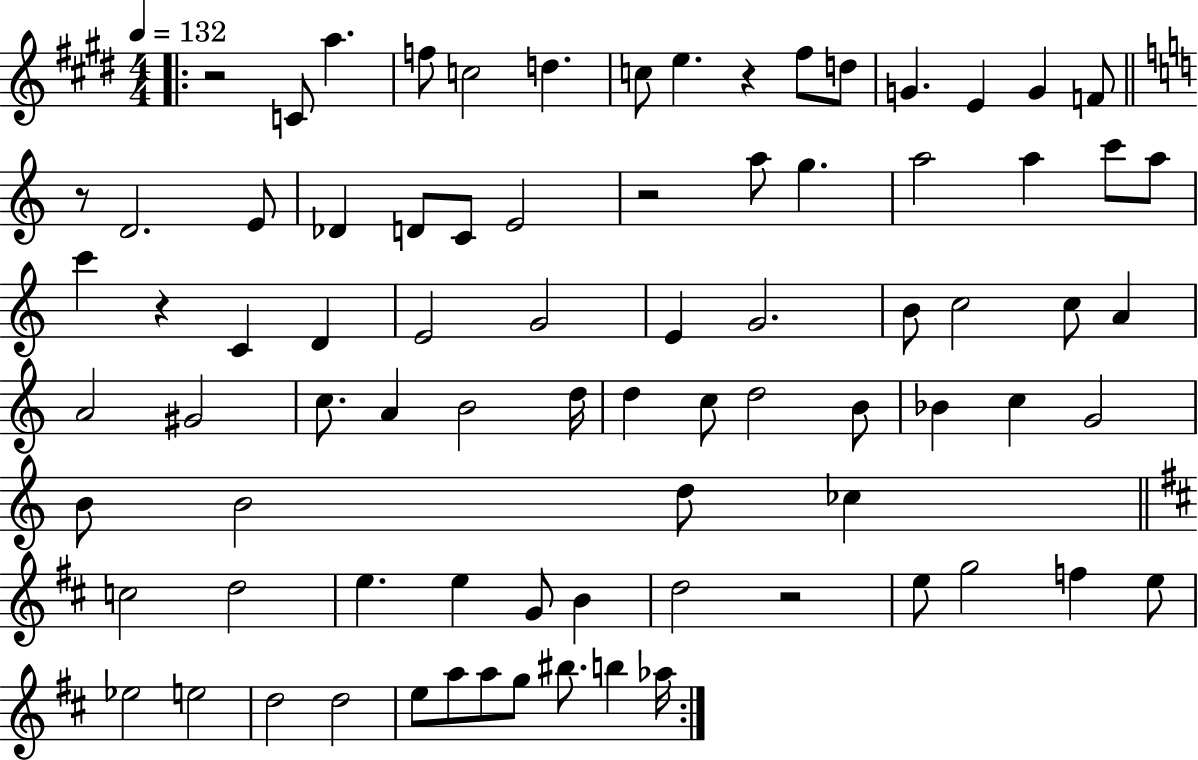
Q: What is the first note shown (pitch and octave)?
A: C4